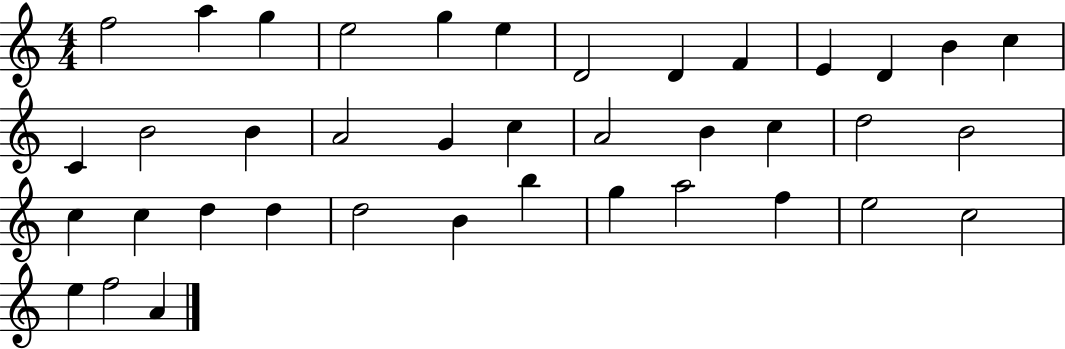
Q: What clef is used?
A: treble